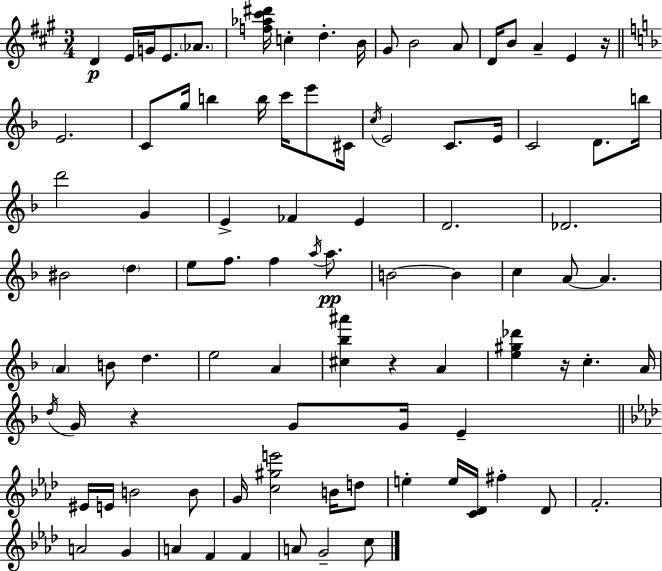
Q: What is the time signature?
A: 3/4